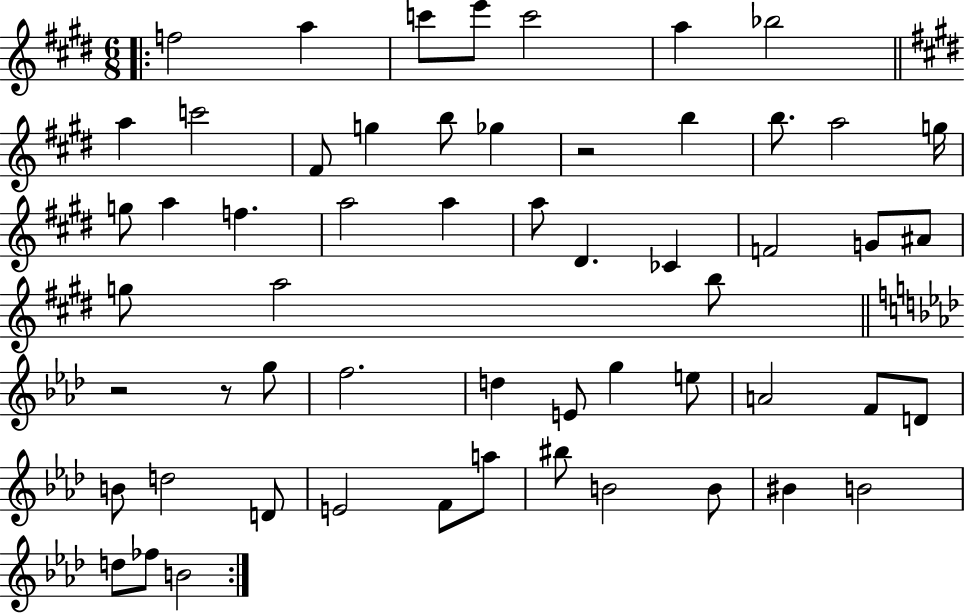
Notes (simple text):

F5/h A5/q C6/e E6/e C6/h A5/q Bb5/h A5/q C6/h F#4/e G5/q B5/e Gb5/q R/h B5/q B5/e. A5/h G5/s G5/e A5/q F5/q. A5/h A5/q A5/e D#4/q. Cb4/q F4/h G4/e A#4/e G5/e A5/h B5/e R/h R/e G5/e F5/h. D5/q E4/e G5/q E5/e A4/h F4/e D4/e B4/e D5/h D4/e E4/h F4/e A5/e B#5/e B4/h B4/e B#4/q B4/h D5/e Fb5/e B4/h